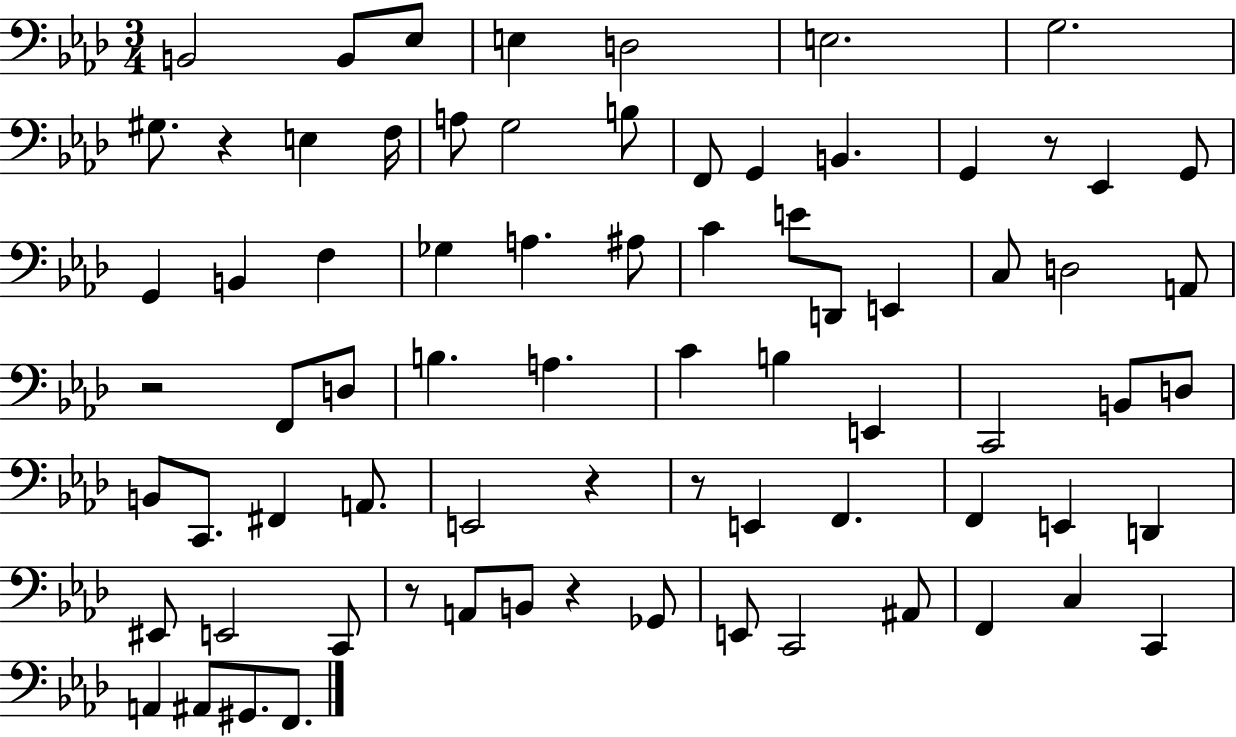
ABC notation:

X:1
T:
M:3/4
L:1/8
K:Ab clef=bass
=B,,4 =B,, E, | =E,2 =D,4 | =E,6 | G,6 |
^G,3/2 z2 =E,2 F,/2 | =A, G,4 =B, | F,, G,,2 =B,,3 | G,,2 z E,,2 G,, |
G,,2 =B,,2 F,2 | _G,2 =A,3 ^A, | C2 =E =D,, =E,,2 | C, =D,4 =A,, |
z4 F,, =D, | =B,3 =A,3 | C2 =B,2 =E,,2 | C,,4 =B,, =D, |
=B,, C,,3/2 ^F,,2 =A,,3/2 | =E,,4 z2 | z =E,,2 F,,3 | F,,2 =E,,2 =D,,2 |
^E,, =E,,4 C,, | z =A,, =B,, z2 _G,, | =E,, C,,4 ^A,, | F,,2 C,2 C,,2 |
=A,,2 ^A,, ^G,,3/2 F,,3/2 |]